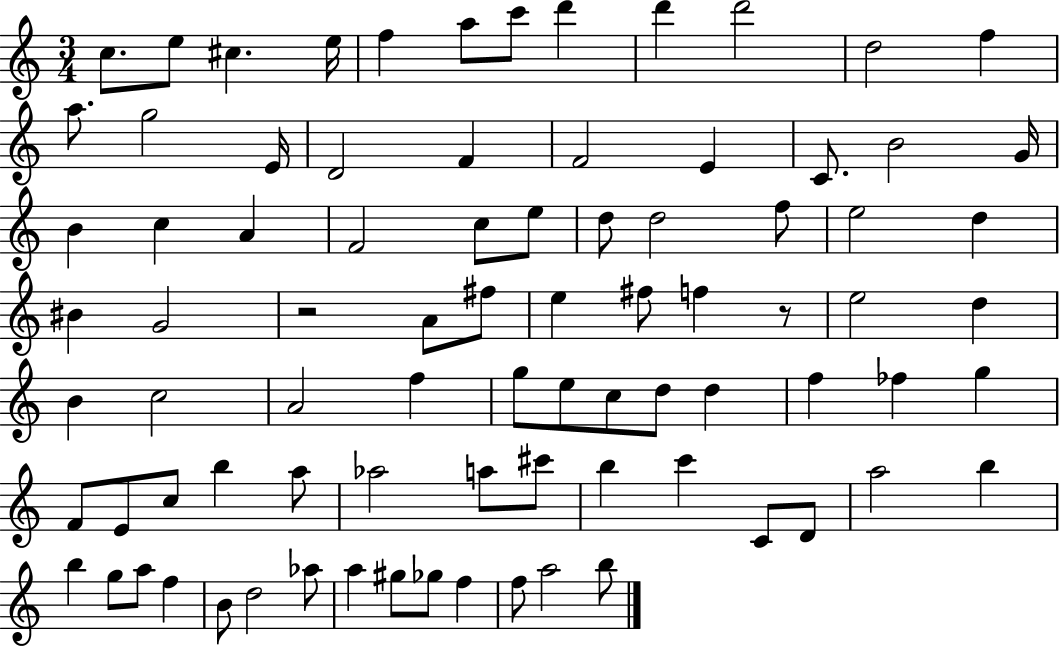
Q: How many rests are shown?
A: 2